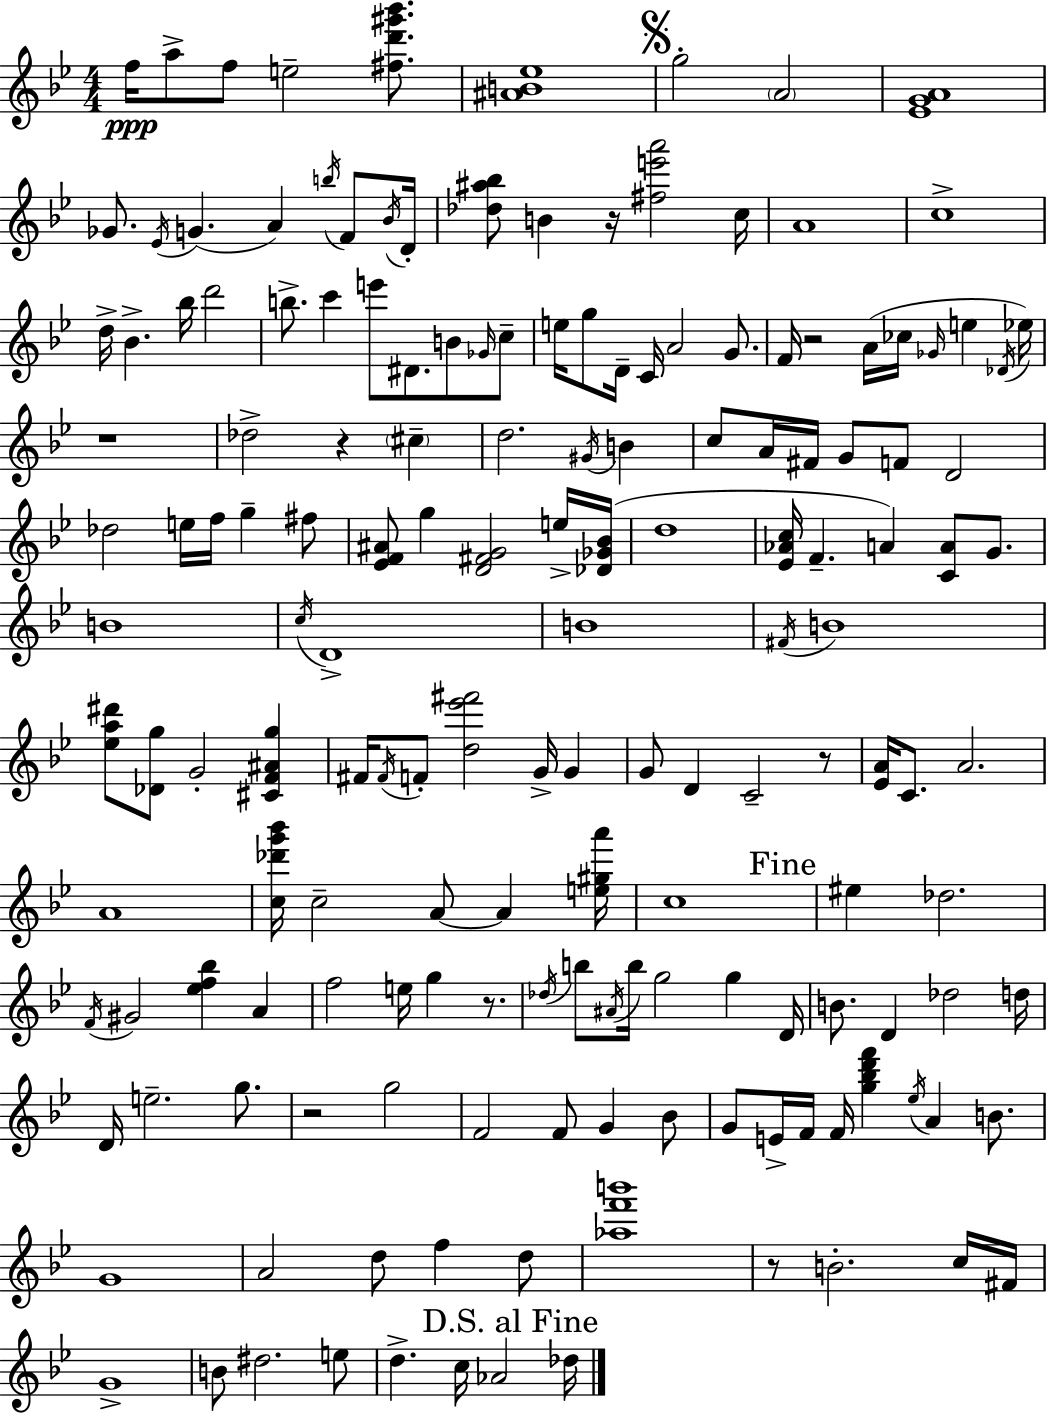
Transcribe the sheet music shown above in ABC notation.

X:1
T:
M:4/4
L:1/8
K:Bb
!ppp!f/2 !accent!a f !tenuto!=e4 [^fd'^g'b']3/2 | [^A=Be]8 !segno!| .g4 A4 | [EGA]8 |
_G3/2 {/E/2} (=G3 A2) {/=b/2} F {/_B/2} .D/2 | [_d^ab] =B2 z/2 [^f=e'=a']4 c/2 | A8 | !accent!c8 |
!accent!d/2 !accent!B3 b/2 d'4 | !accent!=b3/2 c'2 =e' ^D3/2 =B {_G/2} !tenuto!c | =e/2 g !tenuto!D/2 C/2 A4 G3/2 | F/2 z4 (A/2 _c/2 {_G/2} =e2 {/_D/2} _e/2) |
z8 | !accent!_d4 z2 !tenuto!^c2 | d6 {/^G/2} =B2 | c A/2 ^F/2 G =F D4 |
_d4 =e/2 f/2 !tenuto!g2 ^f | [EF^A] g2 [D^FG]4 !accent!=e/2 ([_D_GB]/2 | d8 | [E_Ac]/2 !tenuto!F3 =A2) [C=A] G3/2 |
=B8 | {/c/2} !accent!D8 | =B8 | {/^F/2} =B8 |
[ea^d'] [_Dg] .G4 [^CF^Ag]2 | ^F/2 {/^F/2} .=F [de'^f']4 !accent!G/2 G2 | G D2 !tenuto!C4 z | [EA]/2 C3/2 A6 |
A8 | [c_d'g'b']/2 !tenuto!c4 A- A2 [=e^ga']/2 | c8 "^Fine"| ^e2 _d6 |
{/F/2} ^G4 [efb]2 A2 | f4 =e/2 g2 z3/2 | {/_d/2} =b {/^A/2} =b/2 g4 g2 =D/2 | =B3/2 D2 _d4 =d/2 |
D/2 !tenuto!=e6 g3/2 | z4 g4 | F4 F G2 B | G !accent!=E/2 F/2 F/2 [gbd'f']2 {/_e/2} A2 =B3/2 |
G8 | A4 d f2 d | [_af'=b']8 | z .=B6 c/2 ^F/2 |
!accent!G8 | =B ^d6 =e | !accent!d3 c/2 _A4 _d/2 "^D.S. al Fine"|]